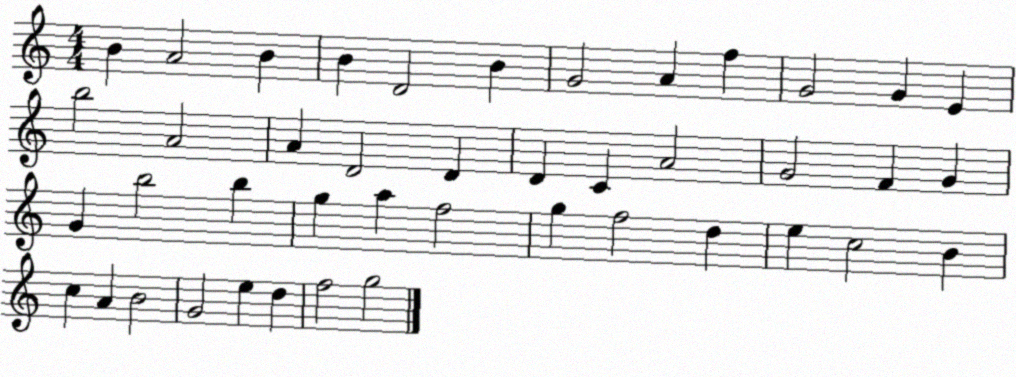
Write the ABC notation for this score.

X:1
T:
M:4/4
L:1/8
K:C
B2 A4 B2 | B2 D4 B2 | G4 A2 f2 | G4 G2 E2 |
b4 A4 | A2 D4 D2 | D2 C2 A4 | G4 F2 G2 |
G2 b4 b2 | g2 a2 f4 | g2 f4 d2 | e2 c4 B2 |
c2 A2 B4 | G4 e2 d2 | f4 g4 |]